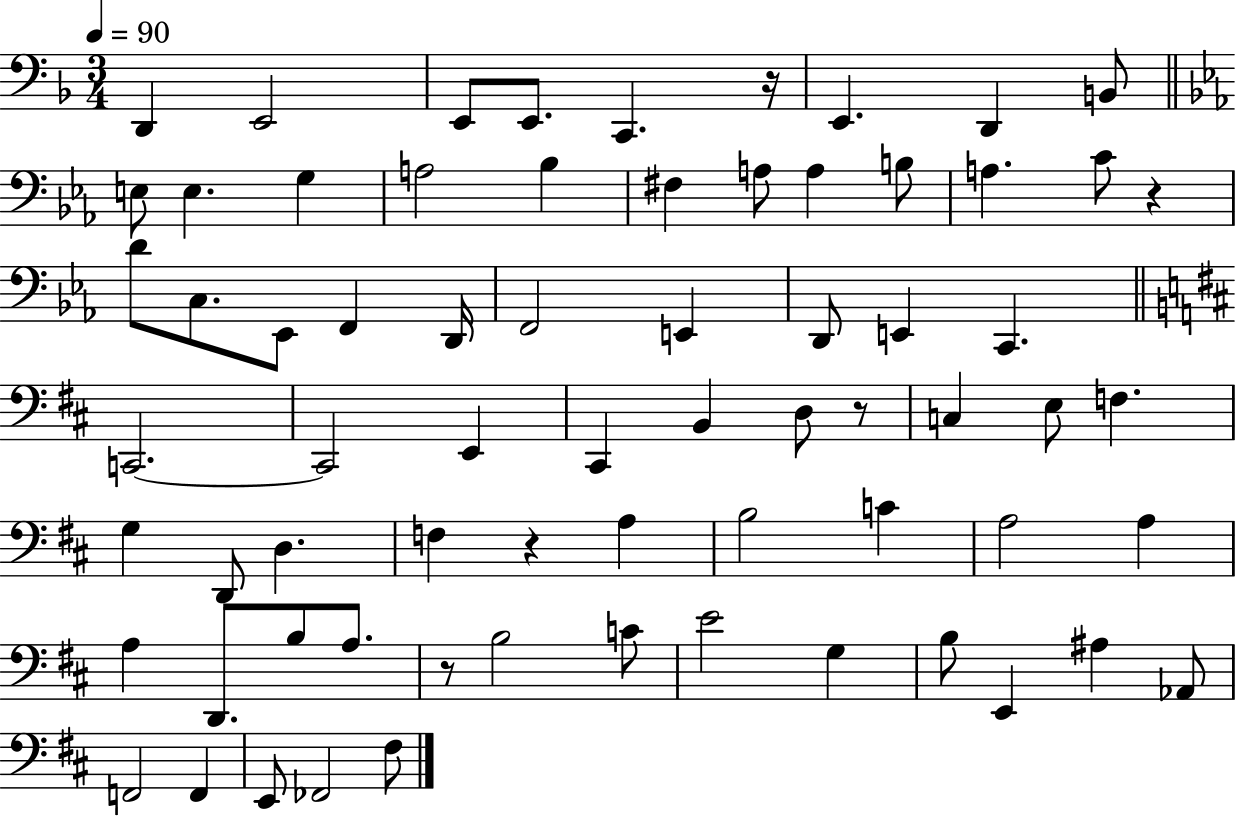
{
  \clef bass
  \numericTimeSignature
  \time 3/4
  \key f \major
  \tempo 4 = 90
  d,4 e,2 | e,8 e,8. c,4. r16 | e,4. d,4 b,8 | \bar "||" \break \key c \minor e8 e4. g4 | a2 bes4 | fis4 a8 a4 b8 | a4. c'8 r4 | \break d'8 c8. ees,8 f,4 d,16 | f,2 e,4 | d,8 e,4 c,4. | \bar "||" \break \key d \major c,2.~ | c,2 e,4 | cis,4 b,4 d8 r8 | c4 e8 f4. | \break g4 d,8 d4. | f4 r4 a4 | b2 c'4 | a2 a4 | \break a4 d,8. b8 a8. | r8 b2 c'8 | e'2 g4 | b8 e,4 ais4 aes,8 | \break f,2 f,4 | e,8 fes,2 fis8 | \bar "|."
}